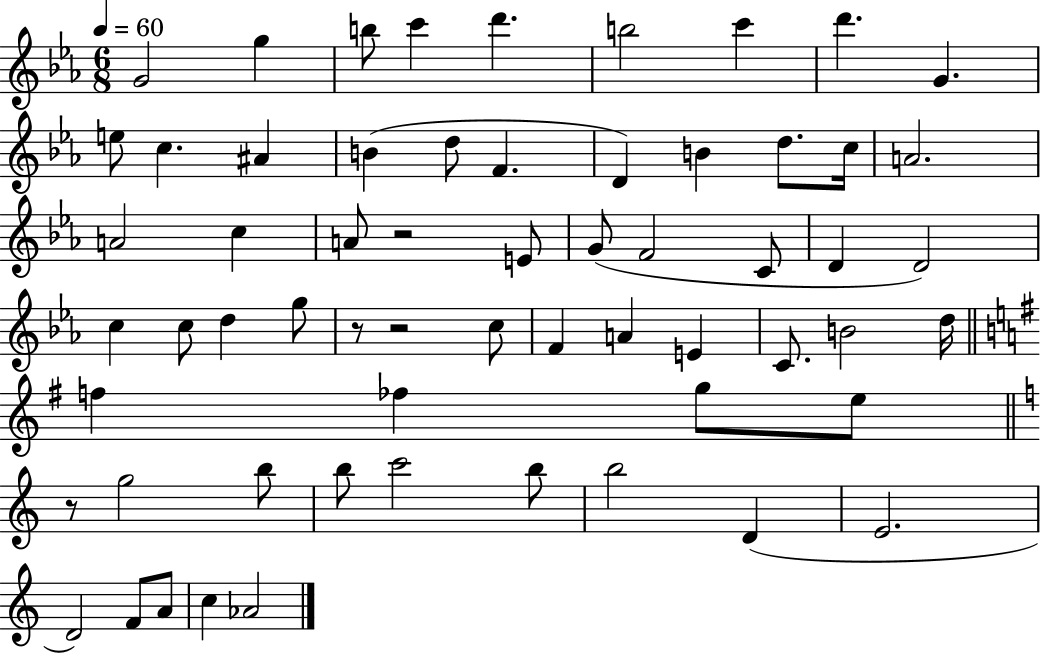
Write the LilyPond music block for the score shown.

{
  \clef treble
  \numericTimeSignature
  \time 6/8
  \key ees \major
  \tempo 4 = 60
  g'2 g''4 | b''8 c'''4 d'''4. | b''2 c'''4 | d'''4. g'4. | \break e''8 c''4. ais'4 | b'4( d''8 f'4. | d'4) b'4 d''8. c''16 | a'2. | \break a'2 c''4 | a'8 r2 e'8 | g'8( f'2 c'8 | d'4 d'2) | \break c''4 c''8 d''4 g''8 | r8 r2 c''8 | f'4 a'4 e'4 | c'8. b'2 d''16 | \break \bar "||" \break \key g \major f''4 fes''4 g''8 e''8 | \bar "||" \break \key c \major r8 g''2 b''8 | b''8 c'''2 b''8 | b''2 d'4( | e'2. | \break d'2) f'8 a'8 | c''4 aes'2 | \bar "|."
}